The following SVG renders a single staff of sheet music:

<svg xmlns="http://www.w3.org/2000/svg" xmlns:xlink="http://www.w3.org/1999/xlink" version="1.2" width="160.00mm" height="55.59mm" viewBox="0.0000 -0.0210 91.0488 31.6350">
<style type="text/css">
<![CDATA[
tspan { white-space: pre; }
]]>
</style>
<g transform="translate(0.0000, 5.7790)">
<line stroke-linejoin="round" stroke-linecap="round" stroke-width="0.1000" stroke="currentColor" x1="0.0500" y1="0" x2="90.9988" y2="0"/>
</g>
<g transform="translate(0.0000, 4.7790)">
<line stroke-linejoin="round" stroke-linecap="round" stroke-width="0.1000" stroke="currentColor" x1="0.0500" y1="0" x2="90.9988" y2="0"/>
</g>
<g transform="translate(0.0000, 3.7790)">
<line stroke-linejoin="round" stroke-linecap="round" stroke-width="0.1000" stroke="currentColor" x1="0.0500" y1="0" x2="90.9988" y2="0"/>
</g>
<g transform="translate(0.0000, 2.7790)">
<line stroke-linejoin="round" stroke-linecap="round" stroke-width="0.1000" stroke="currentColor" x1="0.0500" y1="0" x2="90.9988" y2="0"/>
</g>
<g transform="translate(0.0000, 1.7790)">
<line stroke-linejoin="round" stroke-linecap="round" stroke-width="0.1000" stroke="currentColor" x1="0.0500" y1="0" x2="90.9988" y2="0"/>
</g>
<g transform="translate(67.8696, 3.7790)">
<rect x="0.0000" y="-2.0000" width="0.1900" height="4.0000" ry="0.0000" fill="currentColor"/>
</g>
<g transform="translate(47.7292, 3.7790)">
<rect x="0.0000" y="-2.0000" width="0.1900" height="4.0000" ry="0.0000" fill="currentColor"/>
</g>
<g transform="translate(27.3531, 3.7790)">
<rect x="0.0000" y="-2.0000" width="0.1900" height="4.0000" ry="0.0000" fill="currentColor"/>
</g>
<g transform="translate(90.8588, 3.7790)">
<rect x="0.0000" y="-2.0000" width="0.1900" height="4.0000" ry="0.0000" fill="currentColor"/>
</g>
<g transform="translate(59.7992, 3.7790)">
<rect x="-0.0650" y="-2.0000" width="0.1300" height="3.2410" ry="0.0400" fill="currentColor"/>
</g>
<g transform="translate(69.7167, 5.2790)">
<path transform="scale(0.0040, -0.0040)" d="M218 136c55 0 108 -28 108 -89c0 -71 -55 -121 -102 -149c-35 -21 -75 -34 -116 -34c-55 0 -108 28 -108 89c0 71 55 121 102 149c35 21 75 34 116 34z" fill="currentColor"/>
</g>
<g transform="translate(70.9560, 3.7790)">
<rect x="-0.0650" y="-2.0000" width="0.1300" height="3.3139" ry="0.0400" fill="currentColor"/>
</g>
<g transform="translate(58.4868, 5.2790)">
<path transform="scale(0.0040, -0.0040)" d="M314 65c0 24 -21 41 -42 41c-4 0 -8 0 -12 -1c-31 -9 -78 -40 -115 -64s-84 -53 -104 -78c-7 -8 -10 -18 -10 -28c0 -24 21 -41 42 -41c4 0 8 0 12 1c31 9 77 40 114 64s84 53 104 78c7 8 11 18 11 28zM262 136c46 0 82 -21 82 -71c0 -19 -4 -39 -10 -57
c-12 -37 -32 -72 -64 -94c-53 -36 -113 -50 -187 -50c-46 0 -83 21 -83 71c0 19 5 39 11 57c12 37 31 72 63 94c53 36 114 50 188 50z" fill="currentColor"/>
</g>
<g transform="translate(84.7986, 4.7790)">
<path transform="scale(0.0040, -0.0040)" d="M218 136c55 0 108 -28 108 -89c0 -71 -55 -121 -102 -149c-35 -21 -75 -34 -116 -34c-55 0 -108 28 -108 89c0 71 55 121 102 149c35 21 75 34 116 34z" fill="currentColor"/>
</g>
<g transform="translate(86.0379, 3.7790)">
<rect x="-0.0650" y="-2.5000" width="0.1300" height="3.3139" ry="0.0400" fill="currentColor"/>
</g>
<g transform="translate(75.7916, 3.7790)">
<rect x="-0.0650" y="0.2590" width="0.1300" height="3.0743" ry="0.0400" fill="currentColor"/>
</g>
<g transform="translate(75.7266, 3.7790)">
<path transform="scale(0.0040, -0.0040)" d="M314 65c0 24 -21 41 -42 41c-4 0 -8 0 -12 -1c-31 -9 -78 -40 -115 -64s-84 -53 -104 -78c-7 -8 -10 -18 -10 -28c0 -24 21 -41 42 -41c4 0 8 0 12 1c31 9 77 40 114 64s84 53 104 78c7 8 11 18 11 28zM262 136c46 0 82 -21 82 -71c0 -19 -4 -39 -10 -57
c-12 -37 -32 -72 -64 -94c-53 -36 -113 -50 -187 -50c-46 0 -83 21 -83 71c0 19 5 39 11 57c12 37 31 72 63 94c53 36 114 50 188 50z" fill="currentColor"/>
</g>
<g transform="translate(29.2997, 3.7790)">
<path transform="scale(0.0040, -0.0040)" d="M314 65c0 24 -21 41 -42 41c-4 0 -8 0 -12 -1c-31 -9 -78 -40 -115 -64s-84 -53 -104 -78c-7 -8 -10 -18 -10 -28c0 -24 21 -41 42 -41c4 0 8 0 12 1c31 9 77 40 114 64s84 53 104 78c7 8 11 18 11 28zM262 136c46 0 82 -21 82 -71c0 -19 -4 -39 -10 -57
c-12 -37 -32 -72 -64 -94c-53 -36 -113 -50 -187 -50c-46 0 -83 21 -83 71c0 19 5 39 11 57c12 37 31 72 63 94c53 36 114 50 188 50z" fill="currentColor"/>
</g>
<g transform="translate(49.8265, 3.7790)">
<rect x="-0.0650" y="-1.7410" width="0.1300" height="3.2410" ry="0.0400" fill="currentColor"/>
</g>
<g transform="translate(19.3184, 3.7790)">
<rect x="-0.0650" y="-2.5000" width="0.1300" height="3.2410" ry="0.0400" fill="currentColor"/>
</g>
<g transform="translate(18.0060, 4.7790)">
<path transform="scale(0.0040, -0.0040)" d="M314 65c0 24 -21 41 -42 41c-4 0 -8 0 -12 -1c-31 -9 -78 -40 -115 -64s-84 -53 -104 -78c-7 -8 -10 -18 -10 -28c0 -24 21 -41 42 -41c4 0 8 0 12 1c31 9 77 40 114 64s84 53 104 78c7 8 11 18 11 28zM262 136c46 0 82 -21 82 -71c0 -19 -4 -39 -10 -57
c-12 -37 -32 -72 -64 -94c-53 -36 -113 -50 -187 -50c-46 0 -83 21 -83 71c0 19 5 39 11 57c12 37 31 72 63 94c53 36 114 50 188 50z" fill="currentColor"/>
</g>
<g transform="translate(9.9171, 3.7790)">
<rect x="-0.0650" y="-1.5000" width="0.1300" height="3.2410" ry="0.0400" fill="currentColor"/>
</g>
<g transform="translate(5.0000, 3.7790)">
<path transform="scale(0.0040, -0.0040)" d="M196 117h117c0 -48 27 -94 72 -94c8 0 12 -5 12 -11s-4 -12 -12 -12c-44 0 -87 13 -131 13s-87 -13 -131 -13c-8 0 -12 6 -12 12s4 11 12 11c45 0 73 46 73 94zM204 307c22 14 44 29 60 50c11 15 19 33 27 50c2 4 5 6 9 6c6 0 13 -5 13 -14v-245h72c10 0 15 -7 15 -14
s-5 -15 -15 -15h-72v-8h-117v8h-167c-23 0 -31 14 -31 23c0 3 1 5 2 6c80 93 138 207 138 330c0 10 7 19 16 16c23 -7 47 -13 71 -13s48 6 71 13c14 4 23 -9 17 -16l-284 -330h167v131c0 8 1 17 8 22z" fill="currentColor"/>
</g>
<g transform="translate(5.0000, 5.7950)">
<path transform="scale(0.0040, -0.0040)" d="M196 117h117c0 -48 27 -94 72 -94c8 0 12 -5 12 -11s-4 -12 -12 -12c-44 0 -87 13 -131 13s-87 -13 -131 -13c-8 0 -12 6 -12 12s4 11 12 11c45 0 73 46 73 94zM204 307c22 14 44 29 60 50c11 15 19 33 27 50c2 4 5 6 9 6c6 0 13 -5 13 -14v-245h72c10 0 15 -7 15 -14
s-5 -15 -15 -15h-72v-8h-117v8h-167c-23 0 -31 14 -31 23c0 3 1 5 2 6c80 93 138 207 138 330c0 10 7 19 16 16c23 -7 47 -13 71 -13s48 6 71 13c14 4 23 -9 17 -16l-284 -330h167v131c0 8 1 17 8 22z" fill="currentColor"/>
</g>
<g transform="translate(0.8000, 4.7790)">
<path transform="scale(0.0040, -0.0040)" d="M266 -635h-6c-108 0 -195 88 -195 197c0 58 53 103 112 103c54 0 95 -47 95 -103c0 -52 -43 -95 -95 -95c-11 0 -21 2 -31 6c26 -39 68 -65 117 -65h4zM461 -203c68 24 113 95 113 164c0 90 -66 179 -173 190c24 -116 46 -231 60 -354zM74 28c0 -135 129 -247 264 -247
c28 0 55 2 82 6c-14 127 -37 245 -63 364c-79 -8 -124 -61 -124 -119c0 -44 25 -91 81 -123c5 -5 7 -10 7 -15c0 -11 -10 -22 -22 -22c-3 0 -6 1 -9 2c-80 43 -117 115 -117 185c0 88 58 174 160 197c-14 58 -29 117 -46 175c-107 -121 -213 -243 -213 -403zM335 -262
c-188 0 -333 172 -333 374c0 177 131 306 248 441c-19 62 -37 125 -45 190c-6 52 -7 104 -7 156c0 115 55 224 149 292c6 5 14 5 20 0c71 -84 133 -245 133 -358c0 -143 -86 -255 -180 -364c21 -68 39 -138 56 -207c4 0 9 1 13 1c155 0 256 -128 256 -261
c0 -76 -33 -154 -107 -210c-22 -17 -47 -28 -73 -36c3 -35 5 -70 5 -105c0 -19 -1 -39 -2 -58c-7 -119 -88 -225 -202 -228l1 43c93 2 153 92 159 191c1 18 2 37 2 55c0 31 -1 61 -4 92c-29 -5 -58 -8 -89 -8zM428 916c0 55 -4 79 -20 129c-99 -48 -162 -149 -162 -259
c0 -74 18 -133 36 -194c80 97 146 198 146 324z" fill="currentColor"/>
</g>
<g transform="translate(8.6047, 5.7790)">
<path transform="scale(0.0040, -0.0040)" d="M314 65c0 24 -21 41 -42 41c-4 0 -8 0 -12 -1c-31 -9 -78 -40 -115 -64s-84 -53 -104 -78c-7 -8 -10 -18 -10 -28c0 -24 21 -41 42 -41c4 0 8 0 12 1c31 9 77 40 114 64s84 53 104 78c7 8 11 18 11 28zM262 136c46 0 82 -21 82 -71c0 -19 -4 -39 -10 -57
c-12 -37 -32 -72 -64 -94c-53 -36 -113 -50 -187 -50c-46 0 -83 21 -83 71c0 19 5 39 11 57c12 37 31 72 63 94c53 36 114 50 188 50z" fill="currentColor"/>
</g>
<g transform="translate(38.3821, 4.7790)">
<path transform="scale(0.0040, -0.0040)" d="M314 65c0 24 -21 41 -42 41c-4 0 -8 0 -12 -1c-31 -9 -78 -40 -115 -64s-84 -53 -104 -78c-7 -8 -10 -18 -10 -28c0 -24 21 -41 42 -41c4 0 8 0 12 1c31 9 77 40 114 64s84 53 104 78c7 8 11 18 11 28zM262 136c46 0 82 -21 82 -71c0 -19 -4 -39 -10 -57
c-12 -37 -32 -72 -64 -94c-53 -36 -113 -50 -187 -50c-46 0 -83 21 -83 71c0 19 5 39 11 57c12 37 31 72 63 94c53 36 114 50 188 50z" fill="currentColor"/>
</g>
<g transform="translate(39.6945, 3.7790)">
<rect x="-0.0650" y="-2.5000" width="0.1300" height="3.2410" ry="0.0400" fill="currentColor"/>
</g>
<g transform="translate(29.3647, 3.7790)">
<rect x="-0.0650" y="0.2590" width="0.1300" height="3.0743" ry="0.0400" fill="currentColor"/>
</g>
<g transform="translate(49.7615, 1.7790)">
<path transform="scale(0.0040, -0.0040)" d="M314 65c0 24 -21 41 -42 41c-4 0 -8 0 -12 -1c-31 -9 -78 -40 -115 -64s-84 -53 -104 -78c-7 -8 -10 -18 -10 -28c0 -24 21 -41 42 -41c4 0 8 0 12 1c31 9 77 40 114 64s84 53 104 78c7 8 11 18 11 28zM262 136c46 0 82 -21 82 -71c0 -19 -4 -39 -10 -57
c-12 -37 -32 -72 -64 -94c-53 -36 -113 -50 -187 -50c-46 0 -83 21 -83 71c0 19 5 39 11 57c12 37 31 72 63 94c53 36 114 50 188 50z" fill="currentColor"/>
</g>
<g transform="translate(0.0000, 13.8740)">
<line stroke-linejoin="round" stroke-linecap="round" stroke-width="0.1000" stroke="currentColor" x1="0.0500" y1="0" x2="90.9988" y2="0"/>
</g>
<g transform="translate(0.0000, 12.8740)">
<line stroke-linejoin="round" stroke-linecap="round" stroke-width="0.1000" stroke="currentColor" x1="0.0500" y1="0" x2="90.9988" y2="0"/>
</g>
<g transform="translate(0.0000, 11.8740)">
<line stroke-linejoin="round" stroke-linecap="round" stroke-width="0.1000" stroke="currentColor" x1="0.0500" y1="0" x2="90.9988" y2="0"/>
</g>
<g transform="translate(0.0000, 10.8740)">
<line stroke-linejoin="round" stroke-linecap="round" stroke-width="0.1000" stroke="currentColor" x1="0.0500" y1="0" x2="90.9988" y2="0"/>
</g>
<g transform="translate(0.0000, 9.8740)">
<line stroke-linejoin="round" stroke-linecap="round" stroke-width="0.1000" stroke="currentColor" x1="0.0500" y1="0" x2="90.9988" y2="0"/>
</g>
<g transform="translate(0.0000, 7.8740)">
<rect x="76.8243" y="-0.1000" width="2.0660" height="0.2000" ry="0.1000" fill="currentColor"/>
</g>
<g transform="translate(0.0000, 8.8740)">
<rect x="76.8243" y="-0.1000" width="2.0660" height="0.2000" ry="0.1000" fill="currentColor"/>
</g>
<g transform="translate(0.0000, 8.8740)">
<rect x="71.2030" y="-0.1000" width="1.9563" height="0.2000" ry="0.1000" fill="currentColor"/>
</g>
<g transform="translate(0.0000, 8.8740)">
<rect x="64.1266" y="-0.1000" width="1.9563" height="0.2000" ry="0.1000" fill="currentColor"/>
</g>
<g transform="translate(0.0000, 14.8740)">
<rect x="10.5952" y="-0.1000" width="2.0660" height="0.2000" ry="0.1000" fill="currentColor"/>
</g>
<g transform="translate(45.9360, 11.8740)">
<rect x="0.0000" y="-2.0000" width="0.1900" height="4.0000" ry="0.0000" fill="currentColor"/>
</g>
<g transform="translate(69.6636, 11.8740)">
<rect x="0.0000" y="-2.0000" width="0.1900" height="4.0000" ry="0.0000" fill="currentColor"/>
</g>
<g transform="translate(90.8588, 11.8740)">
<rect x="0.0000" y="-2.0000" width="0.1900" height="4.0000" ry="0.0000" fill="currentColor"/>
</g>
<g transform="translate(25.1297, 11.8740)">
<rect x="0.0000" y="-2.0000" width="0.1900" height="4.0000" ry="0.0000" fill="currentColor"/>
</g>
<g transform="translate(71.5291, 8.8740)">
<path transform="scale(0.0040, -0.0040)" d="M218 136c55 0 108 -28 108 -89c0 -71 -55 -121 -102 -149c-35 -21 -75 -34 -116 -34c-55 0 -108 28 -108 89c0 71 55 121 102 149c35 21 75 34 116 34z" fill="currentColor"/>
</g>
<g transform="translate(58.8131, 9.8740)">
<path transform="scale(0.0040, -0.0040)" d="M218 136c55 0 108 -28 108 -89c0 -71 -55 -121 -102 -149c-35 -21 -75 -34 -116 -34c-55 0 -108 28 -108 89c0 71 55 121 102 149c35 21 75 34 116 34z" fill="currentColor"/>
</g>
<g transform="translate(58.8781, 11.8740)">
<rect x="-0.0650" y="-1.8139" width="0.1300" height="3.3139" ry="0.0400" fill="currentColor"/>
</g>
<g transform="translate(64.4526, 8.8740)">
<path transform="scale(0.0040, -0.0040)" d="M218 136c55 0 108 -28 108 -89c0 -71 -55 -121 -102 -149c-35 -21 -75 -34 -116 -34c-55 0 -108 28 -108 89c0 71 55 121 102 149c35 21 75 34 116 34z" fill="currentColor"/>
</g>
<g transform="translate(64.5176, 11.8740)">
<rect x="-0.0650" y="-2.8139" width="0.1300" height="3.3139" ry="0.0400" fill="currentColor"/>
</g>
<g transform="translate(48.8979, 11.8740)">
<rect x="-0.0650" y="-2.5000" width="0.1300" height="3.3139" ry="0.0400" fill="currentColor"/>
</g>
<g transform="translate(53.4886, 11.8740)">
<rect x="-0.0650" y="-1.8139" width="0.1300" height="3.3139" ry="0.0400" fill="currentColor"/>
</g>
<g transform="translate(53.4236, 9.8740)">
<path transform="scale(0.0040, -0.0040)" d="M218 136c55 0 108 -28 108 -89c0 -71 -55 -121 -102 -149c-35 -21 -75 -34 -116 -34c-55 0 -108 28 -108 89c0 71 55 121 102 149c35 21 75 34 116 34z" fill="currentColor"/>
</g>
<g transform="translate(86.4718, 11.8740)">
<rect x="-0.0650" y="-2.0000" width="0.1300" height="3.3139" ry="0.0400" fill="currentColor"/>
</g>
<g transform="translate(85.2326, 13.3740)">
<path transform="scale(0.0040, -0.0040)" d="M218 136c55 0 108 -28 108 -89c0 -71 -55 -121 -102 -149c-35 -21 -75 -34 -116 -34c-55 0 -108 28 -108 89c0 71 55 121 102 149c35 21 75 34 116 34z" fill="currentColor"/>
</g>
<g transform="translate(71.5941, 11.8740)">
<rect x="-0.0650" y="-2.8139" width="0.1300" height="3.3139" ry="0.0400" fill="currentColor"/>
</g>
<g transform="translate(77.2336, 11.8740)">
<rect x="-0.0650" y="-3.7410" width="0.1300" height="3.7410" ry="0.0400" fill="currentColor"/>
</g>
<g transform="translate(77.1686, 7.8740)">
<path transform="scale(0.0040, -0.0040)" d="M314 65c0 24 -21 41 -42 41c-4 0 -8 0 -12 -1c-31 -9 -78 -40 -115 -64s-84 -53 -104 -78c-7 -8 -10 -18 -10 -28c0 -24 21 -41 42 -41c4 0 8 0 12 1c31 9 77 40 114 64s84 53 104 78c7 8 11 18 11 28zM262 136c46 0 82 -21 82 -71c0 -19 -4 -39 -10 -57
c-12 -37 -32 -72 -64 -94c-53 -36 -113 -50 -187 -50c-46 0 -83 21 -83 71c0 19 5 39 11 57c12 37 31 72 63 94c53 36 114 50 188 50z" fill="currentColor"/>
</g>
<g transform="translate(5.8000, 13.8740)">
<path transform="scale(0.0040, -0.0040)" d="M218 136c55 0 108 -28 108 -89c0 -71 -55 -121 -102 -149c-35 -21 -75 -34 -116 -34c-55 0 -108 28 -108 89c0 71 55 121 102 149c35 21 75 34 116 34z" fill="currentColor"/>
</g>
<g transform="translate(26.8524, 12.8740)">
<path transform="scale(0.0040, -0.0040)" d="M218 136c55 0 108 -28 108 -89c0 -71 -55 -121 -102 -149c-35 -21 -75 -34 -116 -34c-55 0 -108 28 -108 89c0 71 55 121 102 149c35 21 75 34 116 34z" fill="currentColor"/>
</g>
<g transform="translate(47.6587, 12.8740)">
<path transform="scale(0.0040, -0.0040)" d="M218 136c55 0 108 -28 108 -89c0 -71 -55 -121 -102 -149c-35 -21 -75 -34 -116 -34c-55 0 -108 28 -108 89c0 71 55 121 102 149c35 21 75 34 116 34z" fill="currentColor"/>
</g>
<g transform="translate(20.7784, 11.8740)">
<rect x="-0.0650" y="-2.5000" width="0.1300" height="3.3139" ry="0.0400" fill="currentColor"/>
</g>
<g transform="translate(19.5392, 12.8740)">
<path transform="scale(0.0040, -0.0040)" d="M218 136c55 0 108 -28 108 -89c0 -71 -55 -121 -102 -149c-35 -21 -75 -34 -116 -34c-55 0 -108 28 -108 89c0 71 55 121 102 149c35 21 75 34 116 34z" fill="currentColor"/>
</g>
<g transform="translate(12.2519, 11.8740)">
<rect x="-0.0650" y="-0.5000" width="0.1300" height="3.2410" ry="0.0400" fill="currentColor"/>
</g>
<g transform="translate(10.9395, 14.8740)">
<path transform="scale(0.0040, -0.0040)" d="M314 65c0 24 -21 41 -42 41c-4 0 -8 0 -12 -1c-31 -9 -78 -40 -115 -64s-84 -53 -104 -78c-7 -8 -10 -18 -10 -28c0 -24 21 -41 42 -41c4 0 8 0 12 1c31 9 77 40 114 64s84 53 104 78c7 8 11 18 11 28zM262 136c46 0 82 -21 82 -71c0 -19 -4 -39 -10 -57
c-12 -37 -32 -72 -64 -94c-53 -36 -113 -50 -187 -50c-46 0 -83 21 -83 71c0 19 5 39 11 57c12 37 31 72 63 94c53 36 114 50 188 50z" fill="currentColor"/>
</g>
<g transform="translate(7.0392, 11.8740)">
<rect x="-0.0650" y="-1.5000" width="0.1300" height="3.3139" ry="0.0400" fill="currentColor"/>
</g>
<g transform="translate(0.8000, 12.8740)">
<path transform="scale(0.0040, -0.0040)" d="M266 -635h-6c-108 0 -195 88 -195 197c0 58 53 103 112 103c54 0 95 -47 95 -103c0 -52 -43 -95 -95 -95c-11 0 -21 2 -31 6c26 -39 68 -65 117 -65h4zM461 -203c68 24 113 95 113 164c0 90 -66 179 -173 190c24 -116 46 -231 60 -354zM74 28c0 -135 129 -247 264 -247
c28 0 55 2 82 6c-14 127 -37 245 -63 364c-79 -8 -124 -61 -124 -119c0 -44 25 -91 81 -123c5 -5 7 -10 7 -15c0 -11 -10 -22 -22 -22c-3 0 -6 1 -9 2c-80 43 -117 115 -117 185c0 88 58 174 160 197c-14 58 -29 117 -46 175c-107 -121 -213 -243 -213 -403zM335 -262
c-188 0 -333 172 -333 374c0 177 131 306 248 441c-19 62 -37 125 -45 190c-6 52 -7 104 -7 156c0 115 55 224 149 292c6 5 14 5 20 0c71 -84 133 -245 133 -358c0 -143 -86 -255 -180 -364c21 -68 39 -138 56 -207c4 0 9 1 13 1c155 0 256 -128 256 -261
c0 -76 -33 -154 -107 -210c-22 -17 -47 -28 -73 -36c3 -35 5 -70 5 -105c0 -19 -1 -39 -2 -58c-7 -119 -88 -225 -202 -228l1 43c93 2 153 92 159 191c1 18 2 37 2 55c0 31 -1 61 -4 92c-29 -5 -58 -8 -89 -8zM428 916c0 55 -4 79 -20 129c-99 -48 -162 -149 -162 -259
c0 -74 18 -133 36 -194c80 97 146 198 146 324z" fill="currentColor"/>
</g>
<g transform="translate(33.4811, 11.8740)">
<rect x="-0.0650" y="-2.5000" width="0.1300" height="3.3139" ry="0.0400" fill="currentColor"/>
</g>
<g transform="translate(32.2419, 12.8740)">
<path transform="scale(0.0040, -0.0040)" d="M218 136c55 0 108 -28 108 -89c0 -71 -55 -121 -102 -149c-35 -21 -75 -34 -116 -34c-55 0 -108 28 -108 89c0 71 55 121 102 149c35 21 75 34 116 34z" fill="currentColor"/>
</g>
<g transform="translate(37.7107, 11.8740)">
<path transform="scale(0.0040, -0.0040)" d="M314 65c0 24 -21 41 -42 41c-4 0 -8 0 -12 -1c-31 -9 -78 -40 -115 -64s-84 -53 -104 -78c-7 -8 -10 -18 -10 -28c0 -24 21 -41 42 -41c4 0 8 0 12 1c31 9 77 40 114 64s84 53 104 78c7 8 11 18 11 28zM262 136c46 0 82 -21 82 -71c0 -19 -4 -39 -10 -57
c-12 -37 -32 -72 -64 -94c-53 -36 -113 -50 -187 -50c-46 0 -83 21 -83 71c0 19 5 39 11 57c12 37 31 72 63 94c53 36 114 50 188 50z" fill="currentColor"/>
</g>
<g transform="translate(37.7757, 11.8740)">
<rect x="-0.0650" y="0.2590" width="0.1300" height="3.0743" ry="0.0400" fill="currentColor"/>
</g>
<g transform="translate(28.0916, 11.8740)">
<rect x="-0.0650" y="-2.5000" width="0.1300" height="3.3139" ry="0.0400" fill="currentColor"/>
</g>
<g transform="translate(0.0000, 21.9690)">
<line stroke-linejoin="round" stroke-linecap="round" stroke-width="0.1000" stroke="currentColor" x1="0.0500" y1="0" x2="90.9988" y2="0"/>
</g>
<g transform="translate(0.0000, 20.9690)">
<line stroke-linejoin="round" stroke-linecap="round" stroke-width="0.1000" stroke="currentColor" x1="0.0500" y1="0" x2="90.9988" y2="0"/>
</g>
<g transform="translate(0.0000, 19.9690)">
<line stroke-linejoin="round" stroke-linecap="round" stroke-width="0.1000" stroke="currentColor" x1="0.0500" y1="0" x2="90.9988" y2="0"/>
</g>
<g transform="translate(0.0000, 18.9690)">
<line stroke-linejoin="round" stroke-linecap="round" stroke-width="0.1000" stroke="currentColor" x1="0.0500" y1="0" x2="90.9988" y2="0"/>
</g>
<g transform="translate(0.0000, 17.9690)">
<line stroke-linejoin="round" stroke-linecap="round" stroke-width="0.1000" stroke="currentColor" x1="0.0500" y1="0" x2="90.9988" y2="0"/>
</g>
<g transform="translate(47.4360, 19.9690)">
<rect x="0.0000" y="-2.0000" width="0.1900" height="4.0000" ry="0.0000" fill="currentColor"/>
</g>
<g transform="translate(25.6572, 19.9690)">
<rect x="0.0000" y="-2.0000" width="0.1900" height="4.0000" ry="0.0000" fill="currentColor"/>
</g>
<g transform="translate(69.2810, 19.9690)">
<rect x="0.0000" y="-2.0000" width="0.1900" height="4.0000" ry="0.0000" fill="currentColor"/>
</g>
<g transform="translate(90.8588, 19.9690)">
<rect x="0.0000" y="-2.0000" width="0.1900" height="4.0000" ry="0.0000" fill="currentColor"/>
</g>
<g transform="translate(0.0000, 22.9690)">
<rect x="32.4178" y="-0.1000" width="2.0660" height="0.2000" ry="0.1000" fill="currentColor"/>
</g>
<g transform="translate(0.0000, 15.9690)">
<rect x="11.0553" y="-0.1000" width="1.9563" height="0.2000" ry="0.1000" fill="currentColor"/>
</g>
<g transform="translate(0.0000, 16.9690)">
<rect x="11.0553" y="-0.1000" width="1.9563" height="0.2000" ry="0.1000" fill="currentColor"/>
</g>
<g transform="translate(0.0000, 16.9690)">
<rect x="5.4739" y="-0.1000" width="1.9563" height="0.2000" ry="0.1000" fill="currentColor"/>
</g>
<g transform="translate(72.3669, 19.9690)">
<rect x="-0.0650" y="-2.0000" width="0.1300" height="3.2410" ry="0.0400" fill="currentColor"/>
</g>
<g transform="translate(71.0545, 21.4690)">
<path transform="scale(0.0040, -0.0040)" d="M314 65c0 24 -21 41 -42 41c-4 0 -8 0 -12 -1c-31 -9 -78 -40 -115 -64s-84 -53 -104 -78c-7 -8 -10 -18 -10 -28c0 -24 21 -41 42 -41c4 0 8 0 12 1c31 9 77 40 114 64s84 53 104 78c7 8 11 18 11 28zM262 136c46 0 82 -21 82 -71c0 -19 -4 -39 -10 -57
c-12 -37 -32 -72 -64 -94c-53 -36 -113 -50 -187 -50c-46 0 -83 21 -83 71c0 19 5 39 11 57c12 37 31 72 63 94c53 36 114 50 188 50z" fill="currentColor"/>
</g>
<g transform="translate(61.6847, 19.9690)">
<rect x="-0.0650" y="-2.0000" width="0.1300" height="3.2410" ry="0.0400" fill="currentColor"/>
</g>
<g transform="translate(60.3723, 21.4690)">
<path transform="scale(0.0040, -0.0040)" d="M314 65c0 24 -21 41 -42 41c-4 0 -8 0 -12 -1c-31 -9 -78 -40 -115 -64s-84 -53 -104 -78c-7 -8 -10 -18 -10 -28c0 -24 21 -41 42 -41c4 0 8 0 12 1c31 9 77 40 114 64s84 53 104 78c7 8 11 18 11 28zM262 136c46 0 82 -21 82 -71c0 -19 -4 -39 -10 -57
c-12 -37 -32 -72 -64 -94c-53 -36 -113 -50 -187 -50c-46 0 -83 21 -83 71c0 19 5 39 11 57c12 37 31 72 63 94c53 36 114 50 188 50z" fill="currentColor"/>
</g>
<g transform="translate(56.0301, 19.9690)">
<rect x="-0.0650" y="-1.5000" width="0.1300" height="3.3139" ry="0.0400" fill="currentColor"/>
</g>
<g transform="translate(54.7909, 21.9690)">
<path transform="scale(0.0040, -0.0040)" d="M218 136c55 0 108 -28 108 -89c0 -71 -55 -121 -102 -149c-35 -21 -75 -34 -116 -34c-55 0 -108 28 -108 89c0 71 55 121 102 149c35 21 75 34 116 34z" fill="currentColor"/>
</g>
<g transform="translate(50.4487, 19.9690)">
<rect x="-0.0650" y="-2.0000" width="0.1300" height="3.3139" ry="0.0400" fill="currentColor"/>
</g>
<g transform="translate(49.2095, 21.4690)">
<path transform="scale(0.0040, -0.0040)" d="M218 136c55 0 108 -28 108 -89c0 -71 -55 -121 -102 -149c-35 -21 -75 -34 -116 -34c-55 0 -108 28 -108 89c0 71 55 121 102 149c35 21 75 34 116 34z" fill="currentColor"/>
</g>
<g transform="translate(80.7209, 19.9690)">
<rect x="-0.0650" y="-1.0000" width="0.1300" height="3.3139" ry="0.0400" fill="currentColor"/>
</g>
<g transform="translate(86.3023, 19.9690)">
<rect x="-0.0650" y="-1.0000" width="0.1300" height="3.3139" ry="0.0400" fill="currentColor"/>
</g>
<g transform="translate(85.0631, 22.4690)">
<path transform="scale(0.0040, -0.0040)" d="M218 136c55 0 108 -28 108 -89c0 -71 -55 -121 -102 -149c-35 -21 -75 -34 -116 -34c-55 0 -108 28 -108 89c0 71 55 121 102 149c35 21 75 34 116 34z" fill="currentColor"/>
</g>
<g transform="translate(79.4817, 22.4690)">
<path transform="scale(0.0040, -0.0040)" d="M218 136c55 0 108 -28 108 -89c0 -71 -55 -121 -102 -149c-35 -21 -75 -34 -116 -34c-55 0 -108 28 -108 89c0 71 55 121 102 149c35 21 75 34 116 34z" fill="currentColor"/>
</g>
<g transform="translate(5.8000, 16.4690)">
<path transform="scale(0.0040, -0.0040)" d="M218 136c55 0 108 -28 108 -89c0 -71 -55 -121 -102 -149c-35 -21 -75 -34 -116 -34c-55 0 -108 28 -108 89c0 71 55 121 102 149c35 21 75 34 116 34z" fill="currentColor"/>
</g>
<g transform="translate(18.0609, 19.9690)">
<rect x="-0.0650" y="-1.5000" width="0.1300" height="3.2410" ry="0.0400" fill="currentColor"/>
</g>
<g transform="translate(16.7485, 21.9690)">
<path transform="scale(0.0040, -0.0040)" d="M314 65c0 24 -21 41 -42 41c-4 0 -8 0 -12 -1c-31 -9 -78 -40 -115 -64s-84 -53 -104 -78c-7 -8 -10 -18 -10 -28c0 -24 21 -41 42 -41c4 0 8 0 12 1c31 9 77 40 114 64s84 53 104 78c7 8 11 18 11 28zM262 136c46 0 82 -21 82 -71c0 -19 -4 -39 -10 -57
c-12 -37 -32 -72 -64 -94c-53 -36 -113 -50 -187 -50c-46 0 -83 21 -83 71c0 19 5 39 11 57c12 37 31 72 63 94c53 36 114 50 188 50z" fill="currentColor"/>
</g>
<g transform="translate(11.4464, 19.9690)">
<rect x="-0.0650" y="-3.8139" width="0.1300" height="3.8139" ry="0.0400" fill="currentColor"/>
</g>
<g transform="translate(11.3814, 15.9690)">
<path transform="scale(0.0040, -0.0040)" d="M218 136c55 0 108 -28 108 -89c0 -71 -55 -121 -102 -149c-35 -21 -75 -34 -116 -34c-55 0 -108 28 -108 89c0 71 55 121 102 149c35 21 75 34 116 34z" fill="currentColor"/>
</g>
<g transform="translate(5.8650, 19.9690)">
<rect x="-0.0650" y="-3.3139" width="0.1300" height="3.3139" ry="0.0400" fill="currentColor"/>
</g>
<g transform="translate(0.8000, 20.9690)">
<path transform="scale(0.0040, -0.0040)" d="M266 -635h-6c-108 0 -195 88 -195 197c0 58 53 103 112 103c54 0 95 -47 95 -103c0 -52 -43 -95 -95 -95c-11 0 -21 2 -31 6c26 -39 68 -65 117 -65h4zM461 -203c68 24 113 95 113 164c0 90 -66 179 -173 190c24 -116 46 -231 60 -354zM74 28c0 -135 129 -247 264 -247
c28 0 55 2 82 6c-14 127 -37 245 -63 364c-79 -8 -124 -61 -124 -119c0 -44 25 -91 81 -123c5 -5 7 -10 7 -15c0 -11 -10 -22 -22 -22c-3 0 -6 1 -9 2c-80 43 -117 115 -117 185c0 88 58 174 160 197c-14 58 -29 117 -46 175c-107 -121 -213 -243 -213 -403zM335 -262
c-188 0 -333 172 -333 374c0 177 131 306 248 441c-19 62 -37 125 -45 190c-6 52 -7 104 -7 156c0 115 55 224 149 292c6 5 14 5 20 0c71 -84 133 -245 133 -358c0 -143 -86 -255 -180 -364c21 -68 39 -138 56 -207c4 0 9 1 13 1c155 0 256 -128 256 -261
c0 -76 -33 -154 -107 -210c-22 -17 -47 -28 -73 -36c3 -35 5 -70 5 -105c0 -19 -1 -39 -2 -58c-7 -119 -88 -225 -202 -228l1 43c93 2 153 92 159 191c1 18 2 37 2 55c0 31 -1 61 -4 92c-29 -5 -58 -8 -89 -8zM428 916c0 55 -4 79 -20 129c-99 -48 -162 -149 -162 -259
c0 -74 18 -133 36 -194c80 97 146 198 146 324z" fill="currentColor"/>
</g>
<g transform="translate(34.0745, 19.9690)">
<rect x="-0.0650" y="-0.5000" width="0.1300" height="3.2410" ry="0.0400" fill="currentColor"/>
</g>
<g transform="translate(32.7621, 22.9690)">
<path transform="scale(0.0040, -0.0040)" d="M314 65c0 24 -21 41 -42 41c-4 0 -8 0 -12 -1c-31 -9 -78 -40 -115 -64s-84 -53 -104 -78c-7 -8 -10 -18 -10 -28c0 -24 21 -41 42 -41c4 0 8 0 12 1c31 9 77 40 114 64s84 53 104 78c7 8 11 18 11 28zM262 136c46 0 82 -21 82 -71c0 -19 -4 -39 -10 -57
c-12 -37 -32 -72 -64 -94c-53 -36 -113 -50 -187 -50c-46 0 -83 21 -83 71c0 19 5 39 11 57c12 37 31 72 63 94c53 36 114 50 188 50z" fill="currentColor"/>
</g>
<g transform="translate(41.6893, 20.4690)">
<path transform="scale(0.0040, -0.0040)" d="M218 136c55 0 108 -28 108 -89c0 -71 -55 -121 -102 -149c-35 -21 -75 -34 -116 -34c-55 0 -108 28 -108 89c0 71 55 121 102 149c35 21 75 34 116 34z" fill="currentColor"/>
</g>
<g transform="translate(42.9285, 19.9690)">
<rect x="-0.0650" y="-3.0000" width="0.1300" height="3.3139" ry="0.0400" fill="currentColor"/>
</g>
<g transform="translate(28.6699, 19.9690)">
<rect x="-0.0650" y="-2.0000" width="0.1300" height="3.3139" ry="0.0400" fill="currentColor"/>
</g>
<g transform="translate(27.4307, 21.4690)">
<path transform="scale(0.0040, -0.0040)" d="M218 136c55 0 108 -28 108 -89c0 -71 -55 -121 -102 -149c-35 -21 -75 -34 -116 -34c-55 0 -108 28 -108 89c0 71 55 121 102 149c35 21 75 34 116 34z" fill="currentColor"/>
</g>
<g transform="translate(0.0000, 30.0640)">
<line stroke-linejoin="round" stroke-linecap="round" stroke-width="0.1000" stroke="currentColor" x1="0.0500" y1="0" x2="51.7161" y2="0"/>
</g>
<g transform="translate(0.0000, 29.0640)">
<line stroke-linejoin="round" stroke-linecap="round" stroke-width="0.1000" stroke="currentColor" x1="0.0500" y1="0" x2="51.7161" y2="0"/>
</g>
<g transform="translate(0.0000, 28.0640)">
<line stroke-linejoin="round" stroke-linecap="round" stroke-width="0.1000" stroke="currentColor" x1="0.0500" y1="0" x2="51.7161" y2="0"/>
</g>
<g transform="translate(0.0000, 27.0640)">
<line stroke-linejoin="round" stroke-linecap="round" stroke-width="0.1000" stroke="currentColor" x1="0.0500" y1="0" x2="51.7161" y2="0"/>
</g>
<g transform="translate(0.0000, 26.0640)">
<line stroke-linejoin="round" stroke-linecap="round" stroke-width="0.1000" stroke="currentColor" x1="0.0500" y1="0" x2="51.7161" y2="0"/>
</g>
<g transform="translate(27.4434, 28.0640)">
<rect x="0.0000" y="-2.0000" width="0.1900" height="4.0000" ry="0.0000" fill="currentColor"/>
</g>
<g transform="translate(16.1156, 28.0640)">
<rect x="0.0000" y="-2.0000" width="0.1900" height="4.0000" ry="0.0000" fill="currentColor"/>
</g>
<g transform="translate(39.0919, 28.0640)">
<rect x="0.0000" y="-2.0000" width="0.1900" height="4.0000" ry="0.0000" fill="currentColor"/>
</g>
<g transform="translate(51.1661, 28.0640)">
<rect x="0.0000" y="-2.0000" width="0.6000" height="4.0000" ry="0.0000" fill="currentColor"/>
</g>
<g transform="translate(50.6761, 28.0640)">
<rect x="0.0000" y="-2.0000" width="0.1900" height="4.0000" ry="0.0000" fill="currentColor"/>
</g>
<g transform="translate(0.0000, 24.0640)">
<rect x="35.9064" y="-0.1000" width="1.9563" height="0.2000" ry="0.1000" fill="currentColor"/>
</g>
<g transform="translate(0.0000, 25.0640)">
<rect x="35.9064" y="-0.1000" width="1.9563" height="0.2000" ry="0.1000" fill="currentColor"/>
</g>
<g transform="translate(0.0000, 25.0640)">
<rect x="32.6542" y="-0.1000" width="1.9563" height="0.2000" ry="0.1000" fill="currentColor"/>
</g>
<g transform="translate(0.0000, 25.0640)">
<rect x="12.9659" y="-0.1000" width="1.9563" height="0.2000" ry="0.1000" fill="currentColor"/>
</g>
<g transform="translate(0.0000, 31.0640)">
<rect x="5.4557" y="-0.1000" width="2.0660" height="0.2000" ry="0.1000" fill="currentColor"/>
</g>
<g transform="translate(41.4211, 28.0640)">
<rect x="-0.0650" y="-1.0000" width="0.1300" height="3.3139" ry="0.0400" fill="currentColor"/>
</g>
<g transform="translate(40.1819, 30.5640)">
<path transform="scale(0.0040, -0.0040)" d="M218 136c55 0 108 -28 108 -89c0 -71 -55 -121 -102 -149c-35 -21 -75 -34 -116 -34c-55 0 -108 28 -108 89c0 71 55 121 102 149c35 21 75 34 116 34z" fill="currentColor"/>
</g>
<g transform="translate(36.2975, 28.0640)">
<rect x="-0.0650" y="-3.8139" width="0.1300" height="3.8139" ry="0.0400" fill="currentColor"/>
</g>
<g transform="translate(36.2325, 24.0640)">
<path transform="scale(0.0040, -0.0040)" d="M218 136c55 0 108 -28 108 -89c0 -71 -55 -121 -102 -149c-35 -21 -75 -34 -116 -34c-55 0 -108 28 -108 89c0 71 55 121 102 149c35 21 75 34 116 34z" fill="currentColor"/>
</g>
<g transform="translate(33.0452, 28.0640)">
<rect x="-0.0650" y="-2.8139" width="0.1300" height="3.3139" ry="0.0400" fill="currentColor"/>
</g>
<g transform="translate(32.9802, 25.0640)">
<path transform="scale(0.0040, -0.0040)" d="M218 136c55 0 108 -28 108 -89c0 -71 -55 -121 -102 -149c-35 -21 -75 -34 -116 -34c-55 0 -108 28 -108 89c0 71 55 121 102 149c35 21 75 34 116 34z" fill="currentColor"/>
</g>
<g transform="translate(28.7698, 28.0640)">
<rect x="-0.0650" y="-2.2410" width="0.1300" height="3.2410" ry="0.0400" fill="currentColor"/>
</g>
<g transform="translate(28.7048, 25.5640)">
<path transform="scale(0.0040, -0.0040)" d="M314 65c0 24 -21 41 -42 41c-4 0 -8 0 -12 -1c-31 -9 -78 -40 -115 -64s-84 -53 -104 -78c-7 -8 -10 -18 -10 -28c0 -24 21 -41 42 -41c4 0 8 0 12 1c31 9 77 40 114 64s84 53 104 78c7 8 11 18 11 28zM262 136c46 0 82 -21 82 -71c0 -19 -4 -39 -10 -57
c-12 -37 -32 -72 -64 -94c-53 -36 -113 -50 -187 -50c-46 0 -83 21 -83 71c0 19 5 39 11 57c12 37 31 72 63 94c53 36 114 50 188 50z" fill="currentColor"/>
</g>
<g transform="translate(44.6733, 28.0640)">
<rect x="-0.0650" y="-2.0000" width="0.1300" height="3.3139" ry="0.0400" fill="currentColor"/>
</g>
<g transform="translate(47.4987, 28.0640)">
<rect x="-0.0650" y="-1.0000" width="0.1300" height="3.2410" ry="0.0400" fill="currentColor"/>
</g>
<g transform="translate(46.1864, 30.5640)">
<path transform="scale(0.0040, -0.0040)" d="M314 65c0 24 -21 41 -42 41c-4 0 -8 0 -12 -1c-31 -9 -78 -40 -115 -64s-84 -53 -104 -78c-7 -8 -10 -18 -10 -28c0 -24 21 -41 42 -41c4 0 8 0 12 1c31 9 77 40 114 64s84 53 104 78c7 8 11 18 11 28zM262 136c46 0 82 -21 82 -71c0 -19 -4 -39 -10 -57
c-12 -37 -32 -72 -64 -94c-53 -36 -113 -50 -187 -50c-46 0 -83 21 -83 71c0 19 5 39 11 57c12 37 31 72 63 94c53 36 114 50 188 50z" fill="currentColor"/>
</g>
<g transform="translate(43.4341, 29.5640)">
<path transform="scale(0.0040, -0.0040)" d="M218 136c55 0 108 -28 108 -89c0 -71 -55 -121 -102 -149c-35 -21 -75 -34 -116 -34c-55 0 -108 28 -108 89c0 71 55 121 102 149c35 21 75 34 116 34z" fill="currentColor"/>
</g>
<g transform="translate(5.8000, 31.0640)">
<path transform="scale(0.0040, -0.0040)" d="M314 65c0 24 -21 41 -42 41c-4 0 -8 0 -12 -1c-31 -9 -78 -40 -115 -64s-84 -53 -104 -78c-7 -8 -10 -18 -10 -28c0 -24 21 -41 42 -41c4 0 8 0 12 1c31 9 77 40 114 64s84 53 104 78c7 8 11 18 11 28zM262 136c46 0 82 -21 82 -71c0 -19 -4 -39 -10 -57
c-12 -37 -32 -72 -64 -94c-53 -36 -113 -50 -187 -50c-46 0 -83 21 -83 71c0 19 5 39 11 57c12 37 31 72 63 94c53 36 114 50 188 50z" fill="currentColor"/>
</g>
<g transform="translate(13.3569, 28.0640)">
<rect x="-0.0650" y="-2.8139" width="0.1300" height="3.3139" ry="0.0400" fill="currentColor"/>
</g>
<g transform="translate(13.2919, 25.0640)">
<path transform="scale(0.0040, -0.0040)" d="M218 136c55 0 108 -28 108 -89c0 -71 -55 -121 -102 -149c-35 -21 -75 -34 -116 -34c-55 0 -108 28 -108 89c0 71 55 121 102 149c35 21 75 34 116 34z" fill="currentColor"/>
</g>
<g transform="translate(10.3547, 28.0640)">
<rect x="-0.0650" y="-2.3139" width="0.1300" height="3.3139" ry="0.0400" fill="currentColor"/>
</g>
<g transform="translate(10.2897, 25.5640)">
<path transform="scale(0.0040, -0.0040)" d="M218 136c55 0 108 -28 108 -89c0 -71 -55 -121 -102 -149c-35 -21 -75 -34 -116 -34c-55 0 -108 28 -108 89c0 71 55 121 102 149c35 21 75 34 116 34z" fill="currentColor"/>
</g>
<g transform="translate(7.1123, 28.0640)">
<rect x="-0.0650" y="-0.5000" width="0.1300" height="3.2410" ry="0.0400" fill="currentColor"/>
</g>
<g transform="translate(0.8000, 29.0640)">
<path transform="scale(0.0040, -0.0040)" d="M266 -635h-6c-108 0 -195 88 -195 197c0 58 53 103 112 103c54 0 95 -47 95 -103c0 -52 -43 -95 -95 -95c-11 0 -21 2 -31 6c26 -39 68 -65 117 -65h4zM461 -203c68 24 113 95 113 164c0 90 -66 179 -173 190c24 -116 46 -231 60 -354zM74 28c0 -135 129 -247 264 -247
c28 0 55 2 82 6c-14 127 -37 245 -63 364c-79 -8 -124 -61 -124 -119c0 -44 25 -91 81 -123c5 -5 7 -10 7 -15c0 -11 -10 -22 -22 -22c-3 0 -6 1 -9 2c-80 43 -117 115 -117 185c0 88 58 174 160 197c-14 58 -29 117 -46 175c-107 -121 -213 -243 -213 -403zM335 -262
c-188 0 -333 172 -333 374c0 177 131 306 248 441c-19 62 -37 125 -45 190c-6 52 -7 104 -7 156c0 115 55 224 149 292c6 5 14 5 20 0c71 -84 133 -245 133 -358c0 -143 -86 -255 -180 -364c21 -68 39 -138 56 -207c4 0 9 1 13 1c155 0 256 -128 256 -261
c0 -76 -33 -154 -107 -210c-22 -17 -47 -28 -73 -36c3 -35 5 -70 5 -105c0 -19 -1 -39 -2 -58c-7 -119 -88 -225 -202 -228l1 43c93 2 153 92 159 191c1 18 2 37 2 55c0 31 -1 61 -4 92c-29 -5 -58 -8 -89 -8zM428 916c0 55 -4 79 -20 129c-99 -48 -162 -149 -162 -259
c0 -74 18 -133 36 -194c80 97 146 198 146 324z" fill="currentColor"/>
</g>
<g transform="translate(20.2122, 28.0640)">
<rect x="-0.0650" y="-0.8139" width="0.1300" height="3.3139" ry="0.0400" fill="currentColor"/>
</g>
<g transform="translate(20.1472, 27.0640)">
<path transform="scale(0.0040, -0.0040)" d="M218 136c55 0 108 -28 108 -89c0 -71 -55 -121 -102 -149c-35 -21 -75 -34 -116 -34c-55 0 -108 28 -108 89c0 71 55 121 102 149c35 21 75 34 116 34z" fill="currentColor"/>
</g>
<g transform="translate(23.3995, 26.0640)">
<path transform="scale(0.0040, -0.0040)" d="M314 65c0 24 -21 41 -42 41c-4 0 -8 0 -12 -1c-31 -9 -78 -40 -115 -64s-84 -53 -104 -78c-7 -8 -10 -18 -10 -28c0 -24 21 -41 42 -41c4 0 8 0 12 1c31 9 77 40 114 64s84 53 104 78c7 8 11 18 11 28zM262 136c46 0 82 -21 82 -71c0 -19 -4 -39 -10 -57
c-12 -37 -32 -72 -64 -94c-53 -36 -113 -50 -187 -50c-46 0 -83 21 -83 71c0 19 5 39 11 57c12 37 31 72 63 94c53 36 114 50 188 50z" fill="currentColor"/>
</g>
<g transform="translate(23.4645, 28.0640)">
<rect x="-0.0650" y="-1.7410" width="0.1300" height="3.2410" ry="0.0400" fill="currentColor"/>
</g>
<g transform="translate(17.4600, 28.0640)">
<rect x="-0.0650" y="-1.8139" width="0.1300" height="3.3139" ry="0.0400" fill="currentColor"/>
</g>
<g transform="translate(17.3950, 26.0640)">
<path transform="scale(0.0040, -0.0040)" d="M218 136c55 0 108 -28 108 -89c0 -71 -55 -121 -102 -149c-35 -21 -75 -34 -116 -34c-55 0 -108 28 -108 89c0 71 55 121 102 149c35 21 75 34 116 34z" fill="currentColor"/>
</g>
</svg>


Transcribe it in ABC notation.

X:1
T:
M:4/4
L:1/8
K:C
E4 G4 | B4 G4 | f4 F4 | F2 B4 G2 |
E2 C4 G2 | G2 G2 B4 | G2 f2 f2 a2 | a2 c'4 F2 |
b2 c'2 E4 | F2 C4 A2 | F2 E2 F4 | F4 D2 D2 |
C4 g2 a2 | f2 d2 f4 | g4 a2 c'2 | D2 F2 D4 |]